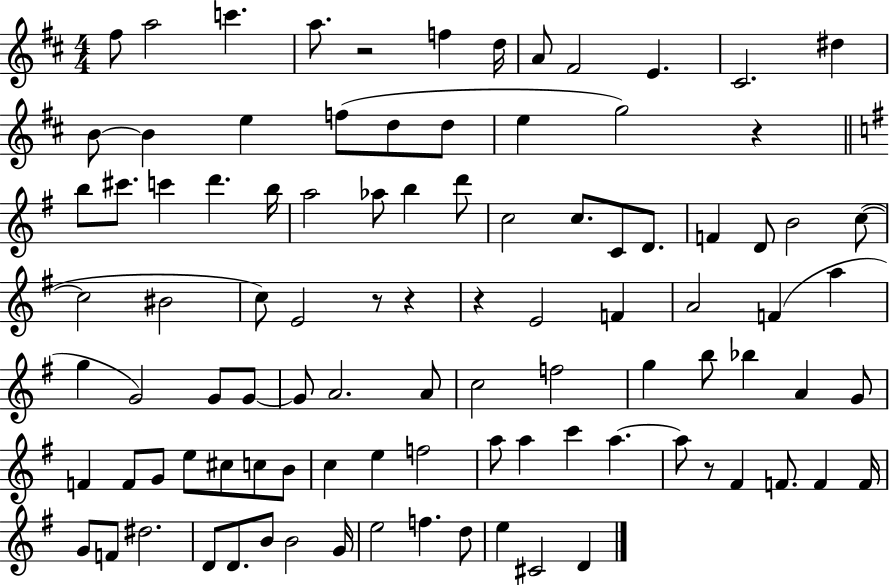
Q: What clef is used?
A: treble